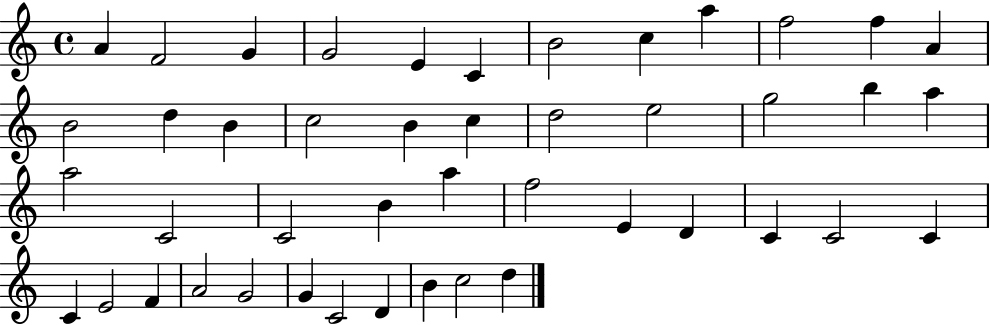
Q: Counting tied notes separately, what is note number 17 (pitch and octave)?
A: B4